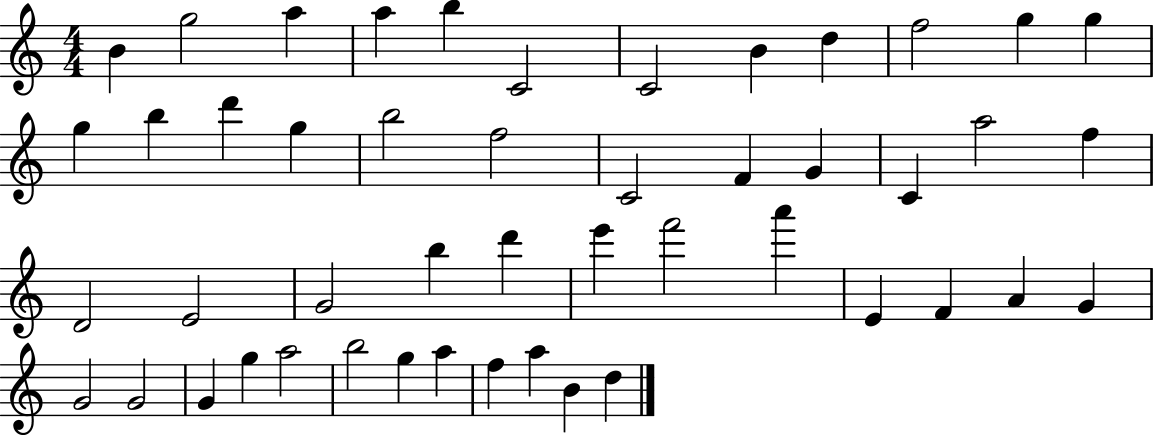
{
  \clef treble
  \numericTimeSignature
  \time 4/4
  \key c \major
  b'4 g''2 a''4 | a''4 b''4 c'2 | c'2 b'4 d''4 | f''2 g''4 g''4 | \break g''4 b''4 d'''4 g''4 | b''2 f''2 | c'2 f'4 g'4 | c'4 a''2 f''4 | \break d'2 e'2 | g'2 b''4 d'''4 | e'''4 f'''2 a'''4 | e'4 f'4 a'4 g'4 | \break g'2 g'2 | g'4 g''4 a''2 | b''2 g''4 a''4 | f''4 a''4 b'4 d''4 | \break \bar "|."
}